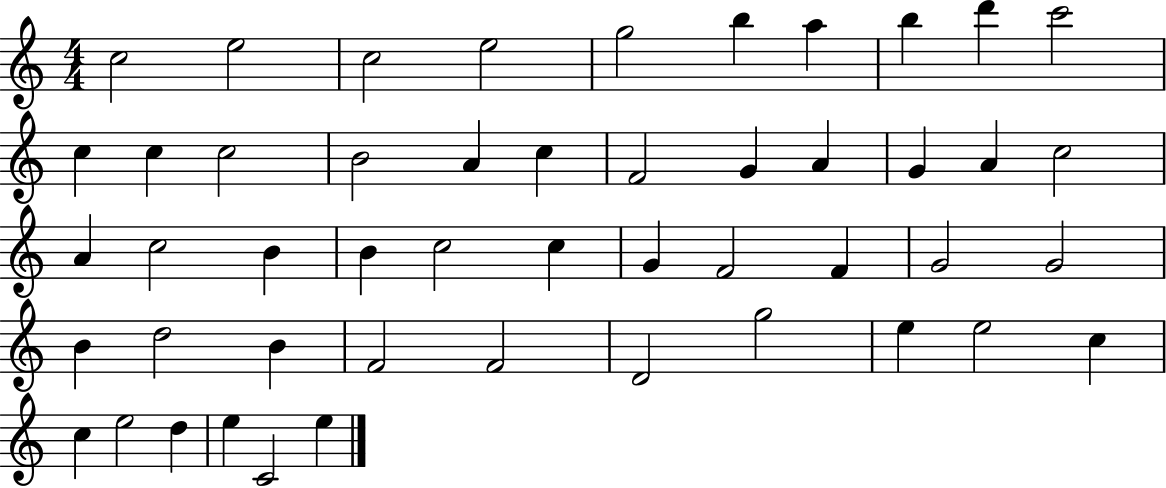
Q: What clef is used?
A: treble